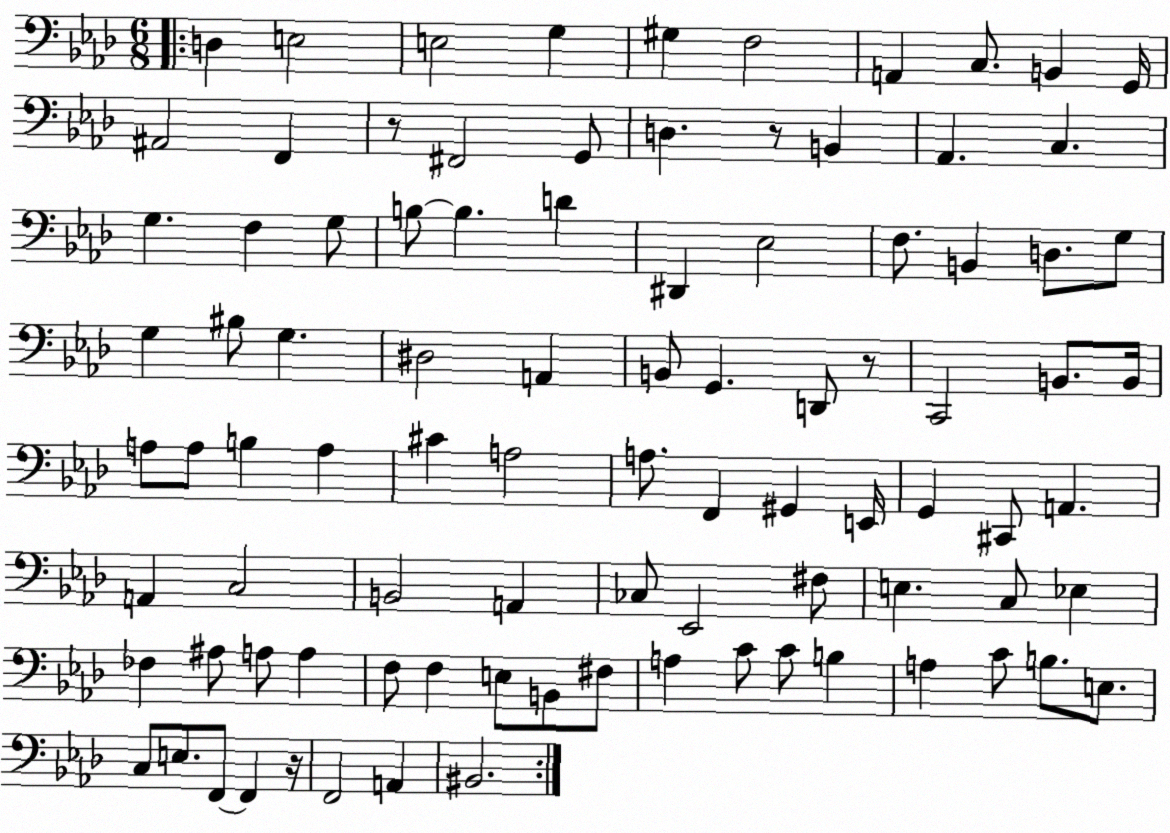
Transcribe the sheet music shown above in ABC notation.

X:1
T:
M:6/8
L:1/8
K:Ab clef=bass
|: =D,2 =E,4 | =E,4 G,2 | ^G,2 F,4 | =A,,2 C,3/2 =B,,2 G,,/2 |
^A,,4 F,,2 | z ^F,,4 G,, | =D,3 z =B,,2 | A,,3 C,3 |
G,3 F,2 G, | =B,- =B,3 =D2 | ^D,,2 E,4 | F,3/2 =B,,2 =D,3/2 G, |
G,2 ^B, G,3 | ^D,4 =A,,2 | =B,, G,,3 =D,, z | C,,4 =B,,3/2 =B,,/2 |
=A, =A, =B,2 =A,2 | ^C2 =A,4 | =A,3/2 F,,2 ^G,,2 =E,,/2 | G,,2 ^C,, =A,,3 |
=A,,2 C,4 | =B,,4 =A,,2 | _C, E,,4 ^F, | =E,3 C, _E,2 |
_F,2 ^A, =A, =A,2 | F, F,2 =E, =B,, ^F, | =A,2 C C =B,2 | =A,2 C =B,3/2 =E,3/2 |
C, =E,3/2 F,,- F,,2 z/2 | F,,4 =A,,2 | ^B,,6 :|